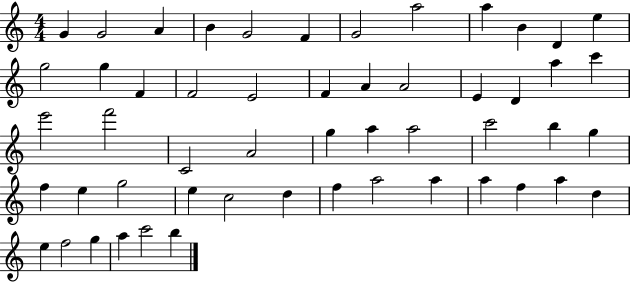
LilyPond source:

{
  \clef treble
  \numericTimeSignature
  \time 4/4
  \key c \major
  g'4 g'2 a'4 | b'4 g'2 f'4 | g'2 a''2 | a''4 b'4 d'4 e''4 | \break g''2 g''4 f'4 | f'2 e'2 | f'4 a'4 a'2 | e'4 d'4 a''4 c'''4 | \break e'''2 f'''2 | c'2 a'2 | g''4 a''4 a''2 | c'''2 b''4 g''4 | \break f''4 e''4 g''2 | e''4 c''2 d''4 | f''4 a''2 a''4 | a''4 f''4 a''4 d''4 | \break e''4 f''2 g''4 | a''4 c'''2 b''4 | \bar "|."
}